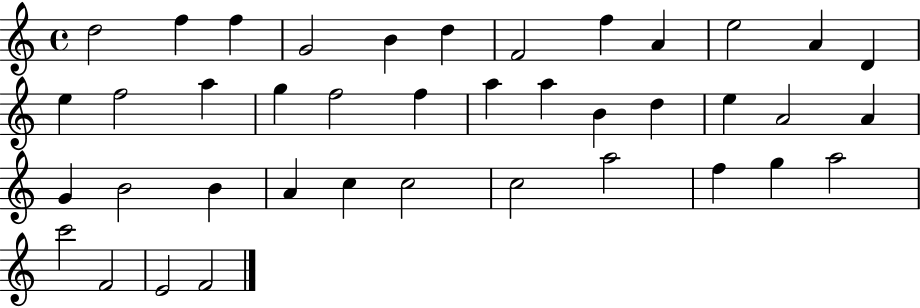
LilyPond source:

{
  \clef treble
  \time 4/4
  \defaultTimeSignature
  \key c \major
  d''2 f''4 f''4 | g'2 b'4 d''4 | f'2 f''4 a'4 | e''2 a'4 d'4 | \break e''4 f''2 a''4 | g''4 f''2 f''4 | a''4 a''4 b'4 d''4 | e''4 a'2 a'4 | \break g'4 b'2 b'4 | a'4 c''4 c''2 | c''2 a''2 | f''4 g''4 a''2 | \break c'''2 f'2 | e'2 f'2 | \bar "|."
}